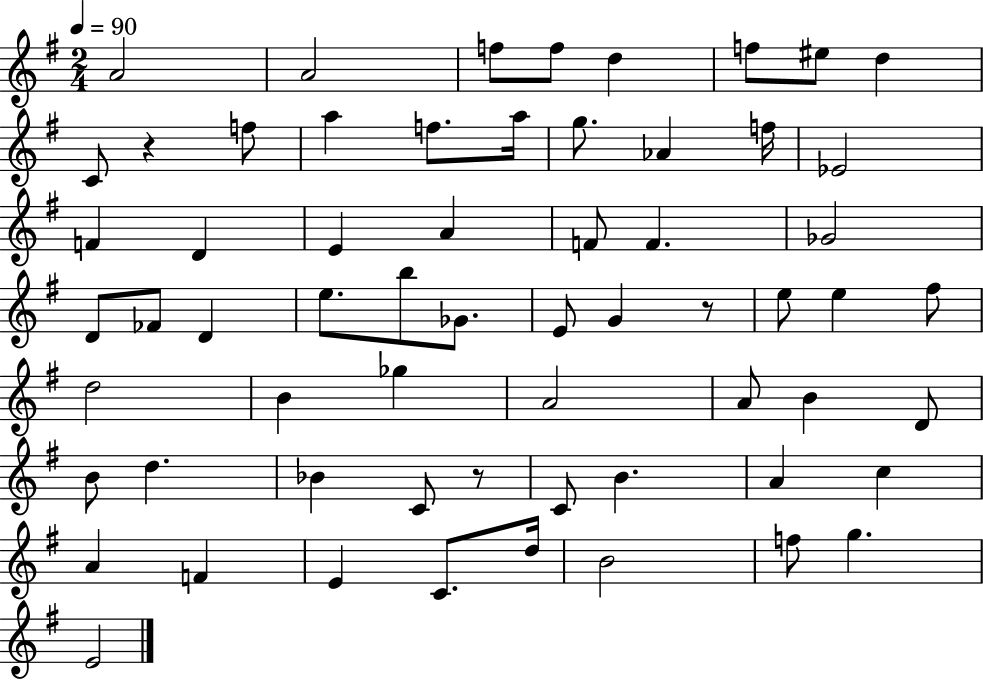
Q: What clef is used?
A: treble